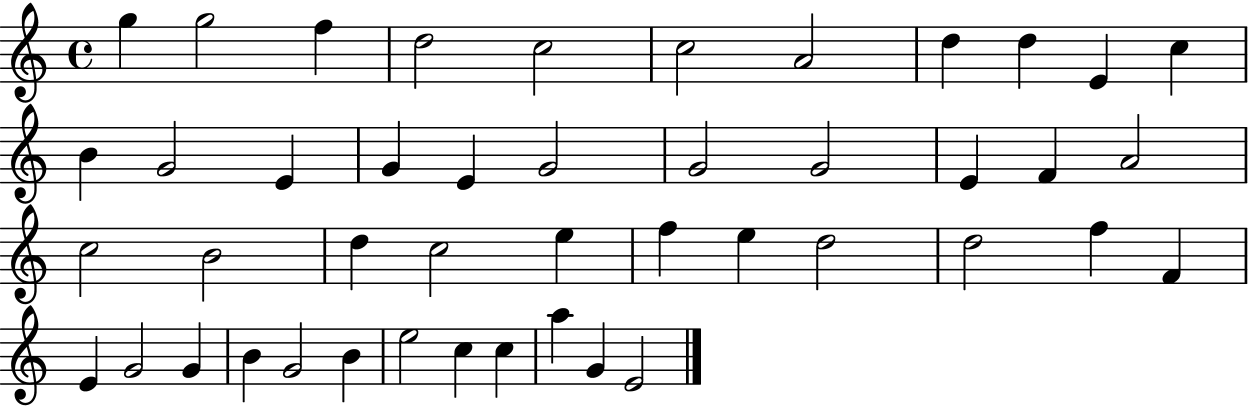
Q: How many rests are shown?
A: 0